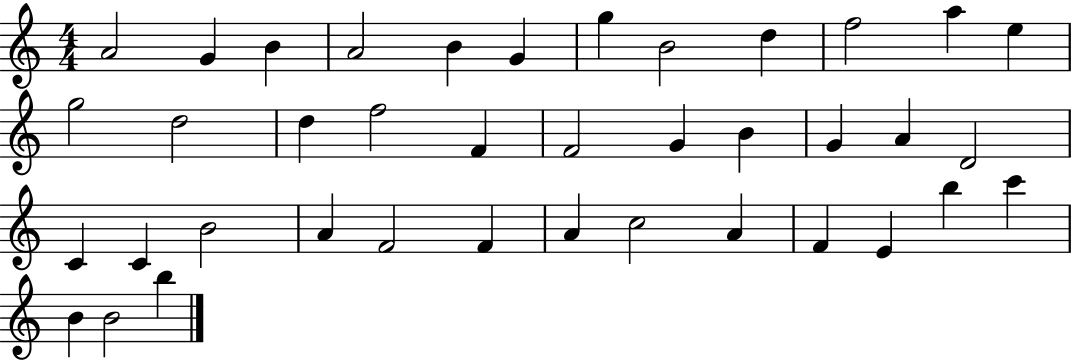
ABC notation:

X:1
T:
M:4/4
L:1/8
K:C
A4 G2 B2 | A4 B2 G2 | g2 B4 d2 | f4 a2 e2 |
g4 d4 | d2 f4 F2 | F4 G2 B2 | G2 A2 D4 |
C2 C2 B4 | A2 F4 F2 | A2 c4 A2 | F2 E2 b2 c'2 |
B2 B4 b2 |]